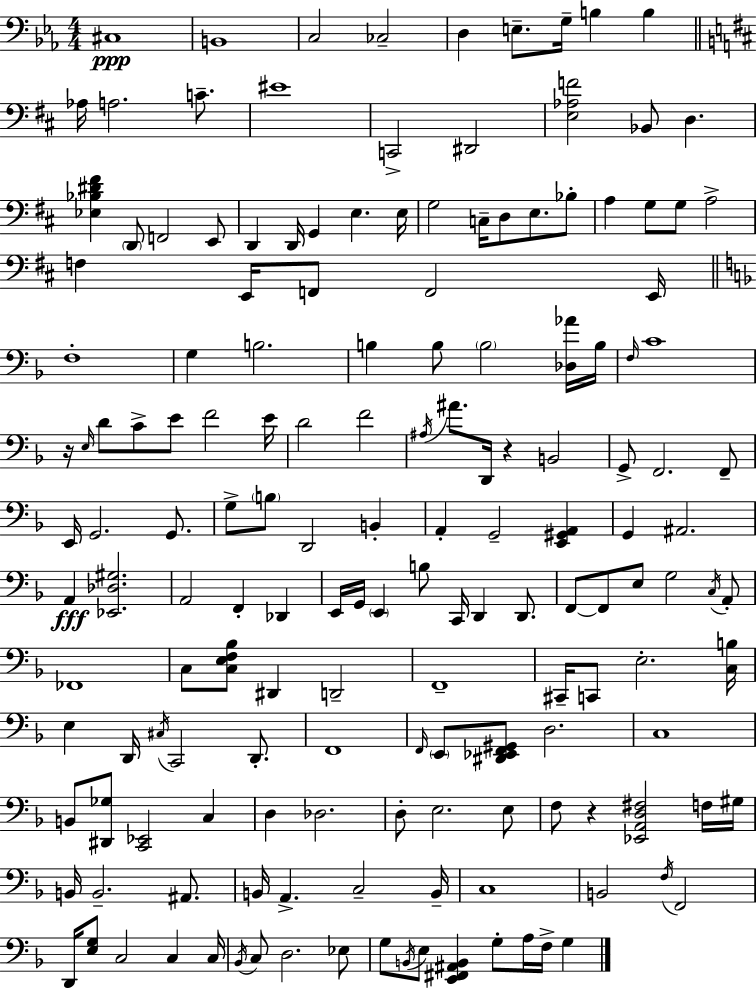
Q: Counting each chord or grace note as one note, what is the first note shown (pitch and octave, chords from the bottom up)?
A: C#3